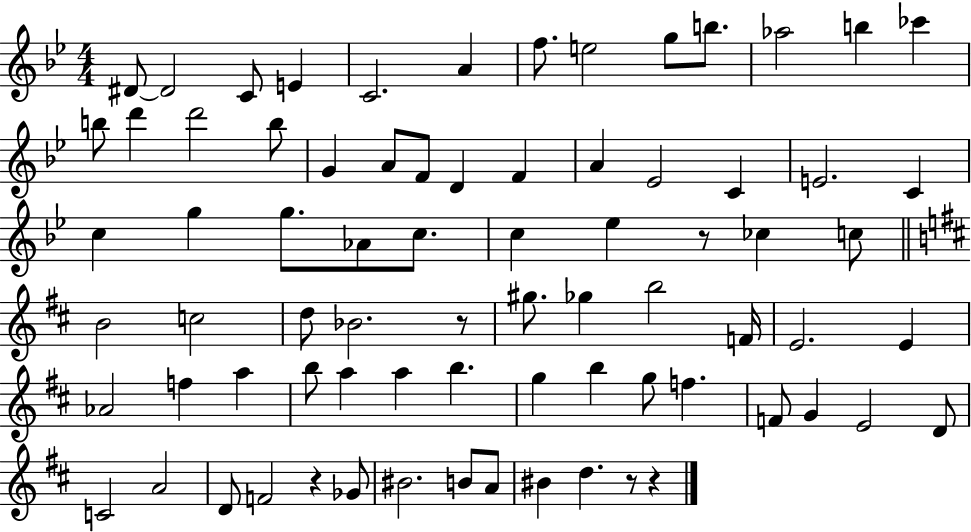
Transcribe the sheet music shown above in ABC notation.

X:1
T:
M:4/4
L:1/8
K:Bb
^D- ^D4 C =E2 | C6 A2 | f3/2 =e4 g =b3/2 | _a4 =b2 _c'2 |
=b d'2 d'4 =b | G2 A F D2 F2 | A2 E4 C2 | =E6 C2 |
c2 g2 g3/2 _A c3/2 | c2 e2 z _c2 =c ||
K:Bm
B4 =c4 | d _B6 z | ^g3/2 _g2 b4 =F/2 | E6 E2 |
_A4 =f2 =a2 | b a2 a2 b3 | g2 b2 g =f3 | =F G2 E4 D |
=C4 A4 | D =F4 z2 _G | ^B6 =B A | ^B2 d3 z z2 |]